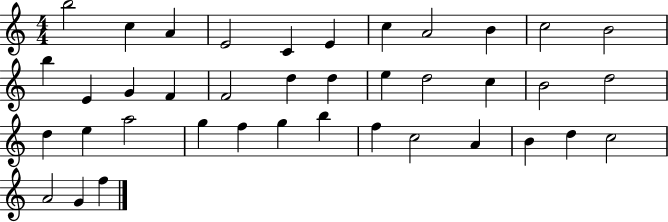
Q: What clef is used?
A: treble